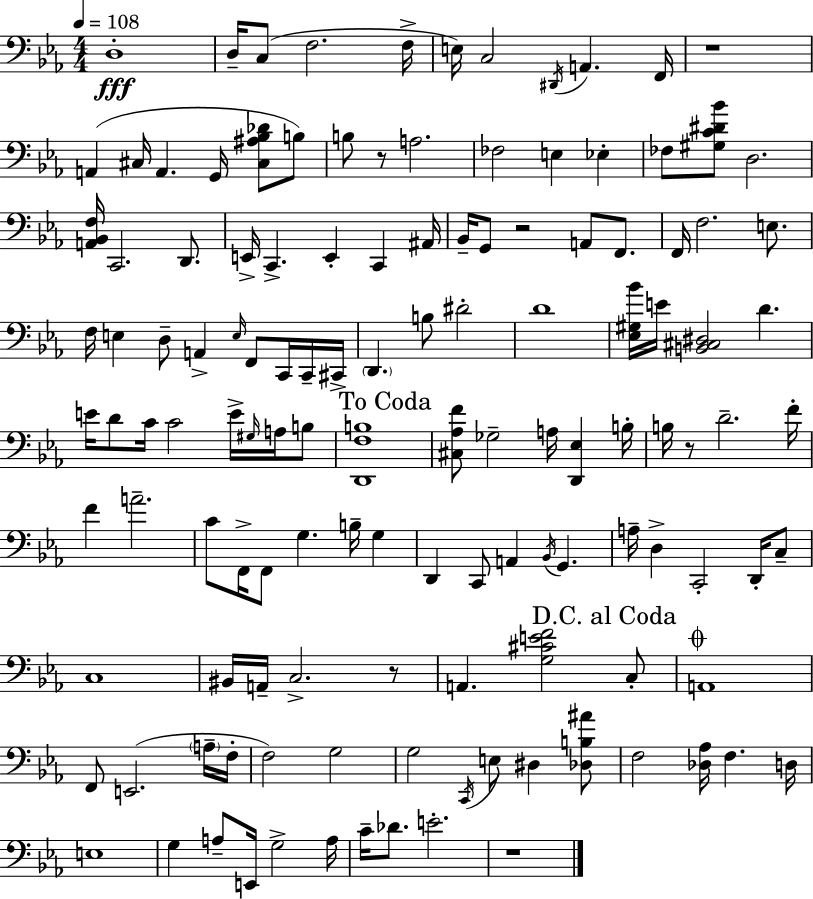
X:1
T:
M:4/4
L:1/8
Q:1/4=108
K:Cm clef=bass
!fff!.D,8 | !tenuto!D,/2 (C, F,6 !accent!F,/2 | =E,/2) C,4 {/^D,,/2} =A,,3 F,,/2 | z8 |
(=A,,2 ^C,/2 =A,,3 G,,/2 [^C,^A,B,_D] =B,) | =B, z =A,6 | _F,4 =E,2 ._E,2 | _F, [^G,C^DB] =D,6 |
[=A,,B,,F,]/2 C,,6 D,,3/2 | !accent!=E,,/2 !accent!C,,3 .=E,,2 C,,2 ^A,,/2 | !tenuto!B,,/2 G,, z4 =A,, F,,3/2 | F,,/2 F,6 =E,3/2 |
F,/2 =E,2 !tenuto!D, !accent!=A,,2 {=E,/2} F,, C,,/2 !tenuto!C,,/2 !accent!^C,,/2 | D,,3 =B, .^D4 | D8 | [E,^G,B]/2 =E/2 [=B,,^C,^D,]4 =D3 |
=E/2 D C/2 C4 !accent!=E/2 {^G,/2} =A,/2 =B, | [D,,F,=B,]8 "^To Coda"| [^C,A,F] !tenuto!_G,4 =A,/2 [D,,E,]2 .=B,/2 | =B,/2 z !tenuto!D6 .F/2 |
F2 !tenuto!=A6 | C !accent!F,,/2 F,, G,3 !tenuto!=B,/2 G,2 | D,,2 C,, =A,,2 {/B,,/2} G,,3 | !tenuto!=A,/2 !accent!D,2 .C,,4 .D,,/2 !tenuto!C, |
C,8 | ^B,,/2 !tenuto!=A,,/2 !accent!C,6 z | =A,,3 [G,^C=EF]4 .=C, "^D.C. al Coda"| !coda!=A,,8 |
F,, (=E,,6 !tenuto!=A,/2 .F,/2 | F,4) G,4 | G,4 {/C,,/2} =E, ^D,2 [_D,=B,^A] | F,4 [_D,A,]/2 F,3 =D,/2 |
=E,8 | G,2 !tenuto!=A, =E,,/2 !accent!G,4 =A,/2 | !tenuto!C/2 _D3/2 .=E6 | z8 |]